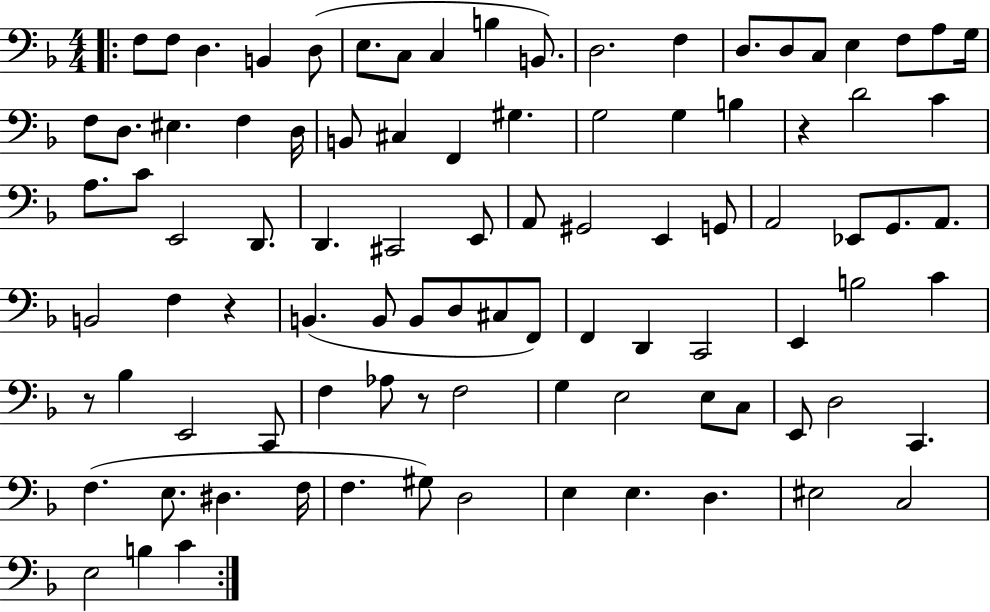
F3/e F3/e D3/q. B2/q D3/e E3/e. C3/e C3/q B3/q B2/e. D3/h. F3/q D3/e. D3/e C3/e E3/q F3/e A3/e G3/s F3/e D3/e. E#3/q. F3/q D3/s B2/e C#3/q F2/q G#3/q. G3/h G3/q B3/q R/q D4/h C4/q A3/e. C4/e E2/h D2/e. D2/q. C#2/h E2/e A2/e G#2/h E2/q G2/e A2/h Eb2/e G2/e. A2/e. B2/h F3/q R/q B2/q. B2/e B2/e D3/e C#3/e F2/e F2/q D2/q C2/h E2/q B3/h C4/q R/e Bb3/q E2/h C2/e F3/q Ab3/e R/e F3/h G3/q E3/h E3/e C3/e E2/e D3/h C2/q. F3/q. E3/e. D#3/q. F3/s F3/q. G#3/e D3/h E3/q E3/q. D3/q. E#3/h C3/h E3/h B3/q C4/q